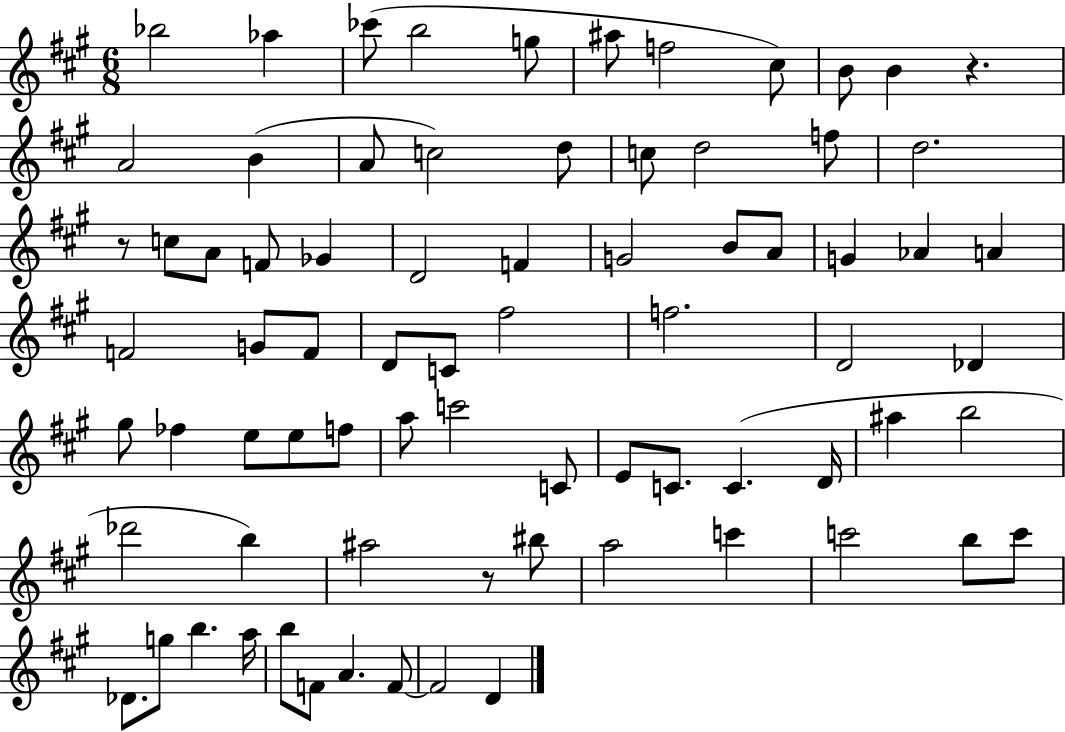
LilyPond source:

{
  \clef treble
  \numericTimeSignature
  \time 6/8
  \key a \major
  bes''2 aes''4 | ces'''8( b''2 g''8 | ais''8 f''2 cis''8) | b'8 b'4 r4. | \break a'2 b'4( | a'8 c''2) d''8 | c''8 d''2 f''8 | d''2. | \break r8 c''8 a'8 f'8 ges'4 | d'2 f'4 | g'2 b'8 a'8 | g'4 aes'4 a'4 | \break f'2 g'8 f'8 | d'8 c'8 fis''2 | f''2. | d'2 des'4 | \break gis''8 fes''4 e''8 e''8 f''8 | a''8 c'''2 c'8 | e'8 c'8. c'4.( d'16 | ais''4 b''2 | \break des'''2 b''4) | ais''2 r8 bis''8 | a''2 c'''4 | c'''2 b''8 c'''8 | \break des'8. g''8 b''4. a''16 | b''8 f'8 a'4. f'8~ | f'2 d'4 | \bar "|."
}